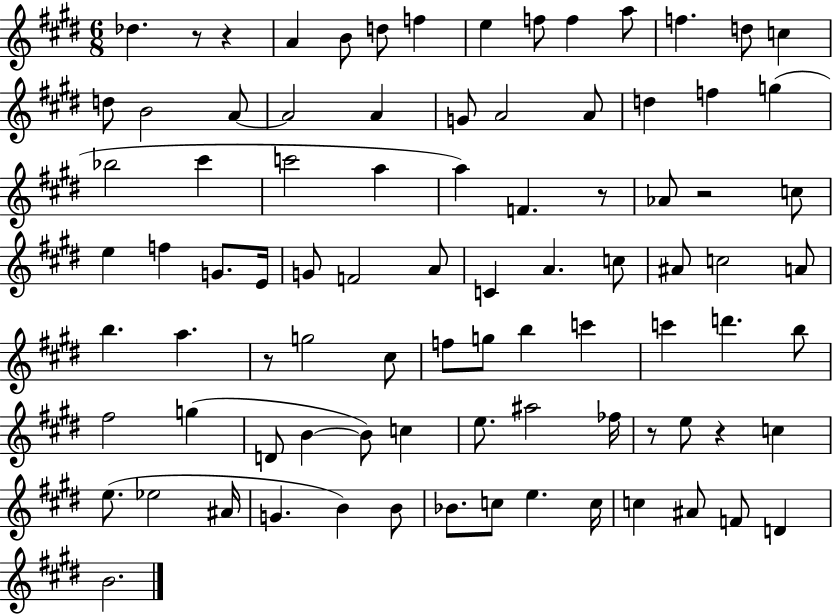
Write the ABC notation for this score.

X:1
T:
M:6/8
L:1/8
K:E
_d3 z z2 | A2 B =d =f2 | e2 =f =f2 a | =f3 =d =c2 |
=d B4 A- | A4 A2 | =G A4 A | =d2 =f2 (=g2 |
_b4 c'2 | =c'4 a2 | a2) =F3 z | _A z4 =c |
e2 =f2 =G3/2 E/2 | =G =F4 A | =C2 A3 =c | ^A =c4 =A |
b3 a3 | z =g4 c | =f =g b2 =c'2 | =c'2 =d'3 b |
f4 (=g2 | =D B2- B) =c2 | e3/2 ^a4 _f/2 | z e z2 =c2 |
(e3/2 _e4 ^A/2 | =G3 B2) B | _B3/2 =c e3 =c/2 | =c2 ^A =F =D2 |
B6 |]